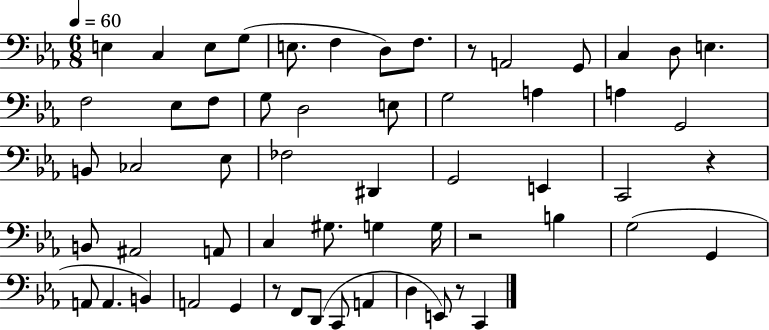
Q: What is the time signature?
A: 6/8